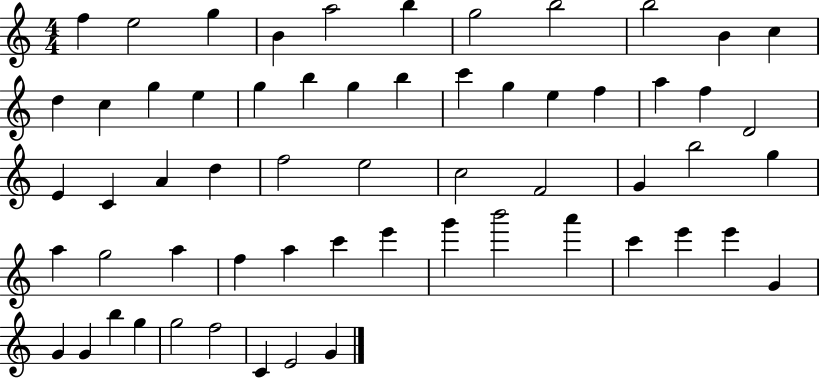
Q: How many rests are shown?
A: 0